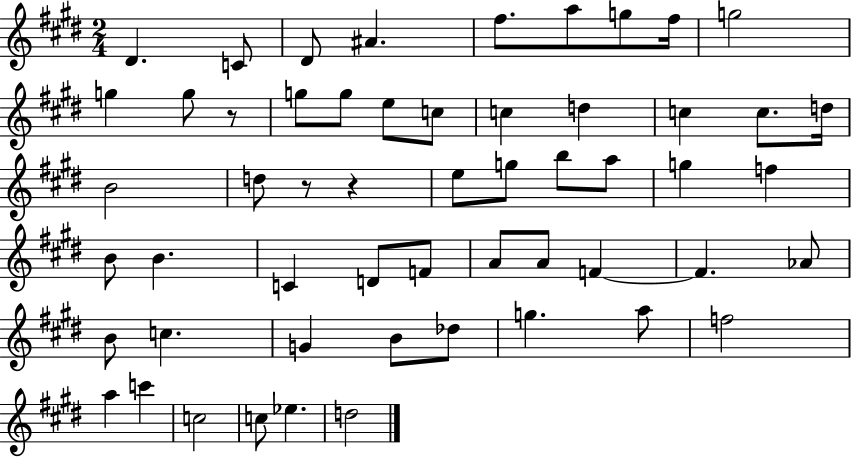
X:1
T:
M:2/4
L:1/8
K:E
D3 =C | D ^A3 | f3/2 a =g f/2 | =g4 |
=g2 =g z | =g =g e =c | =c2 =d2 | =c2 =c3/2 =d/2 |
B4 | =d z z2 | e =g b a | =g2 =f2 |
B B3 | =C2 =D =F | A A =F2- | =F3 _A |
B =c3 | =G2 B _d | =g3 a | =f4 |
a2 =c'2 | =c4 | =c _e3 | =d4 |]